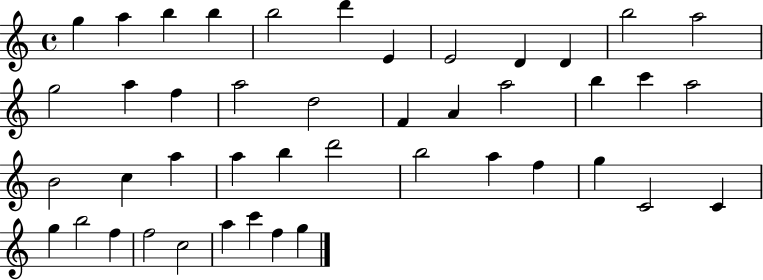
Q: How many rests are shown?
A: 0